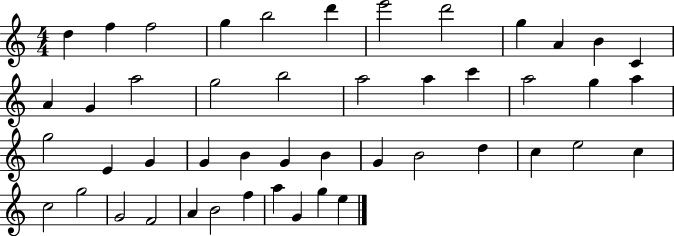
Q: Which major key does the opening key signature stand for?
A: C major